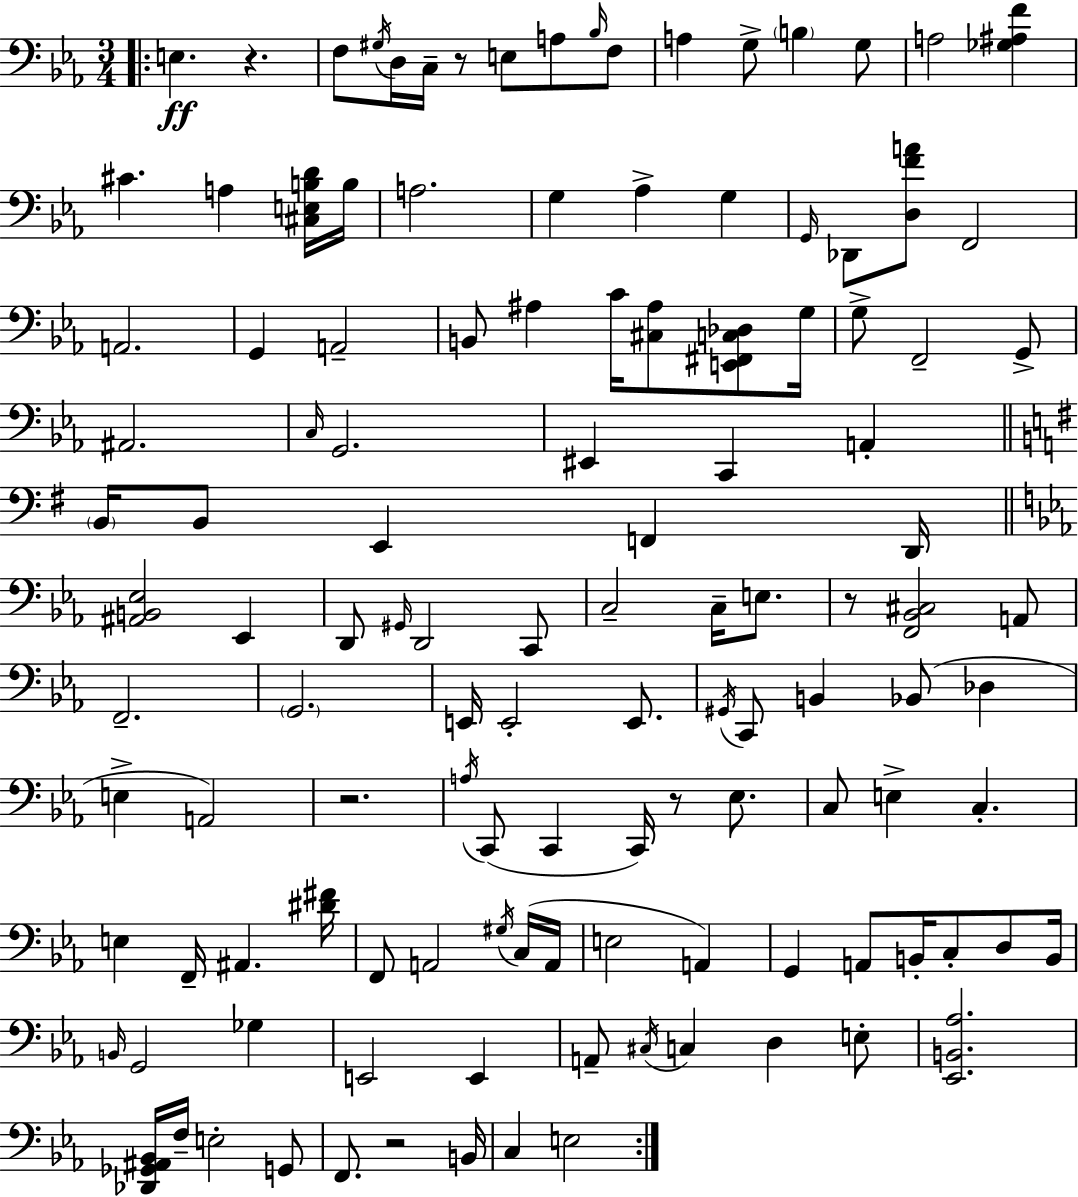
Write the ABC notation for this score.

X:1
T:
M:3/4
L:1/8
K:Cm clef=bass
|: !ff!=E,3 z3 | F, {/^G,/2} D,/2 !tenuto!C,/2 z =E, =A, {B,/2} F, | =A,2 !accent!G, =B,2 G, | =A,4 [_G,^A,F]2 |
^C3 =A,2 [^C,=E,=B,D]/2 =B,/2 | =A,6 | G,2 !accent!A,2 G,2 | {G,,/2} _D,, [=D,F=A] F,,4 |
=A,,6 | G,,2 !tenuto!=A,,4 | =B,, ^A,2 C/2 [^C,^A,] [=E,,^F,,=C,_D,] G,/2 | !accent!G, !tenuto!F,,4 !accent!G,, |
^A,,6 | {C,/2} G,,6 | ^E,,2 C,,2 .=A,,2 ||
K:Em clef=bass
B,,/2 B,, E,,2 =F,,2 D,,/2 ||
K:Eb clef=bass
[^A,,=B,,E,]4 E,,2 | D,, {^G,,/2} D,,4 C,, | !tenuto!C,4 !tenuto!C,/2 =E,3/2 | z [F,,B,,^C,]4 =A,, |
!tenuto!F,,6 | G,,6 | =E,,/2 .=E,,4 =E,,3/2 | {/^G,,/2} C,, =B,,2 (_B,, _D,2 |
!accent!=E,2 =A,,4) | z6 | {/=A,/2} (C,, C,,2 C,,/2) z E,3/2 | C, !accent!=E,2 .C,3 |
=E,2 !tenuto!F,,/2 ^A,,3 [^D^F]/2 | F,, =A,,4 {/^G,/2} (C,/2 =A,,/2 | =E,4 =A,,2) | G,,2 =A,, .=B,,/2 .C, D, =B,,/2 |
{=B,,/2} G,,4 _G,2 | =E,,4 =E,,2 | !tenuto!=A,, {/^C,/2} =C,2 D,2 .=E, | [E,,=B,,A,]6 |
[_D,,_G,,^A,,B,,]/2 !tenuto!F,/2 .=E,4 =G,, | F,,3/2 z4 =B,,/2 | C,2 =E,4 :|